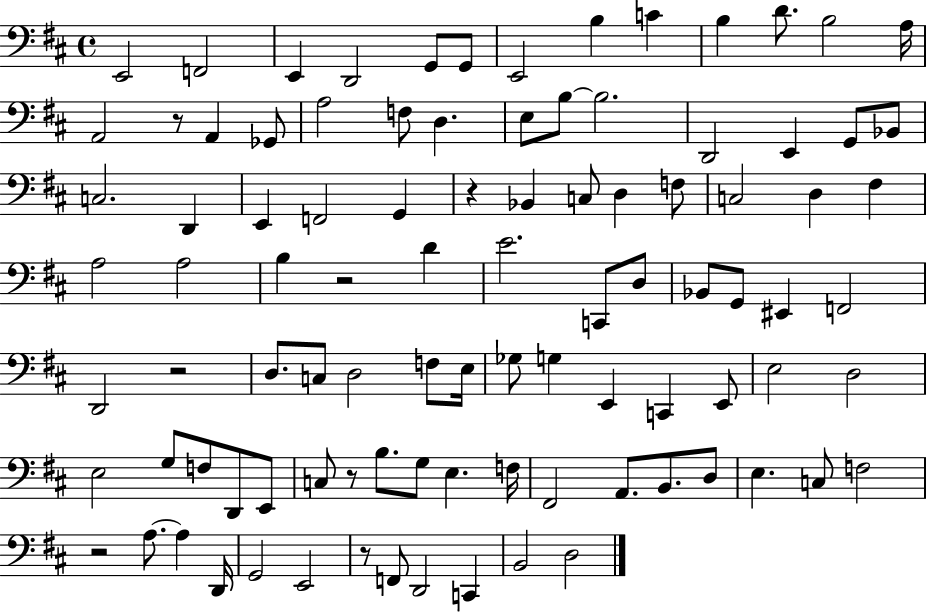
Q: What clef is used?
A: bass